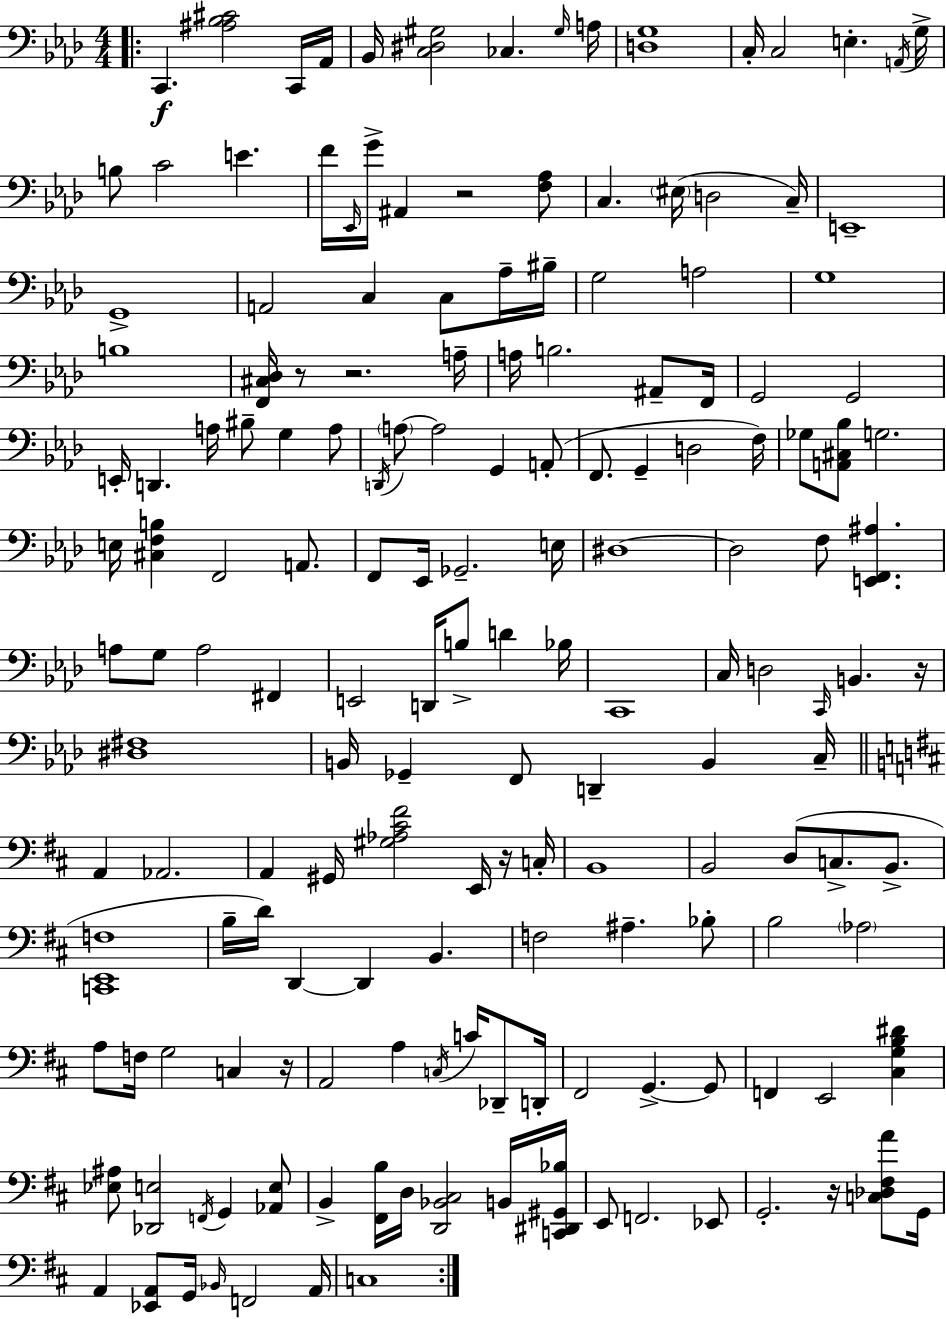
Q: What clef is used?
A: bass